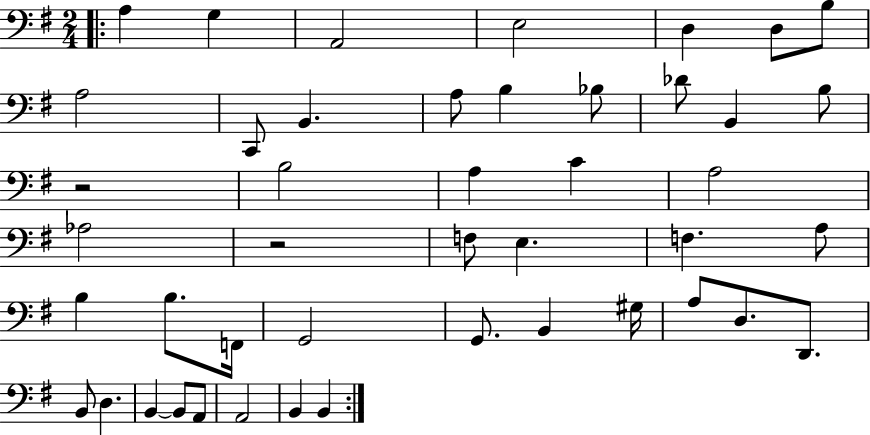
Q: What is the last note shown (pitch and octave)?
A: B2